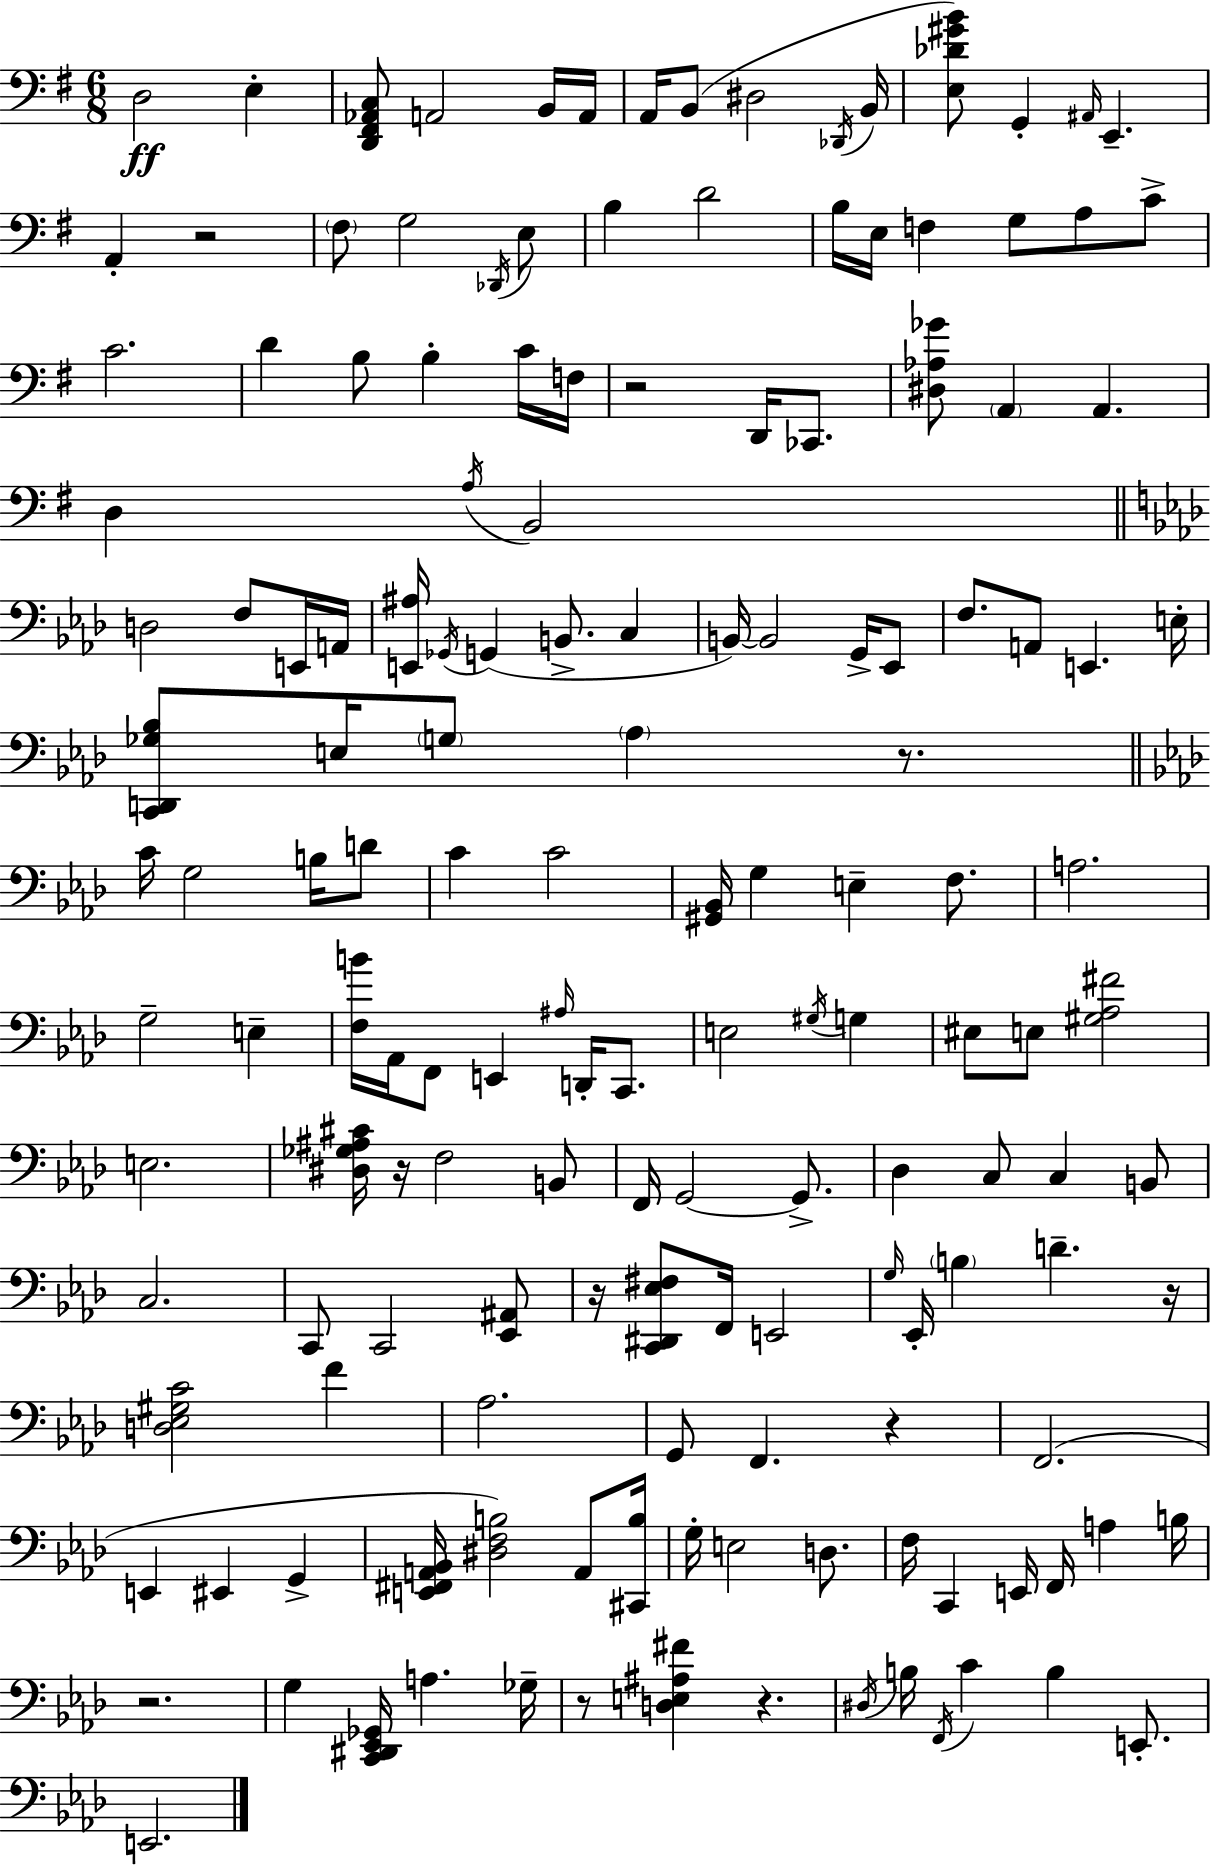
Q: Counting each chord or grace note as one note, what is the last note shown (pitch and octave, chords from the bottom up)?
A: E2